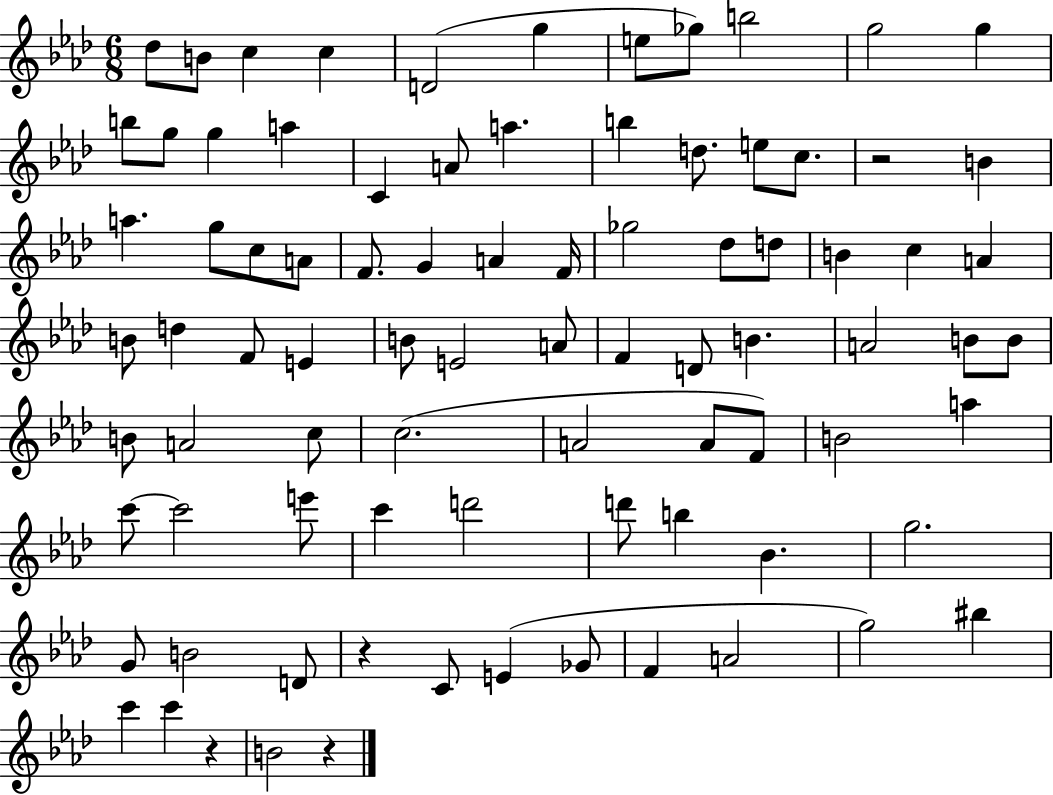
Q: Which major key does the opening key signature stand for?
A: Ab major